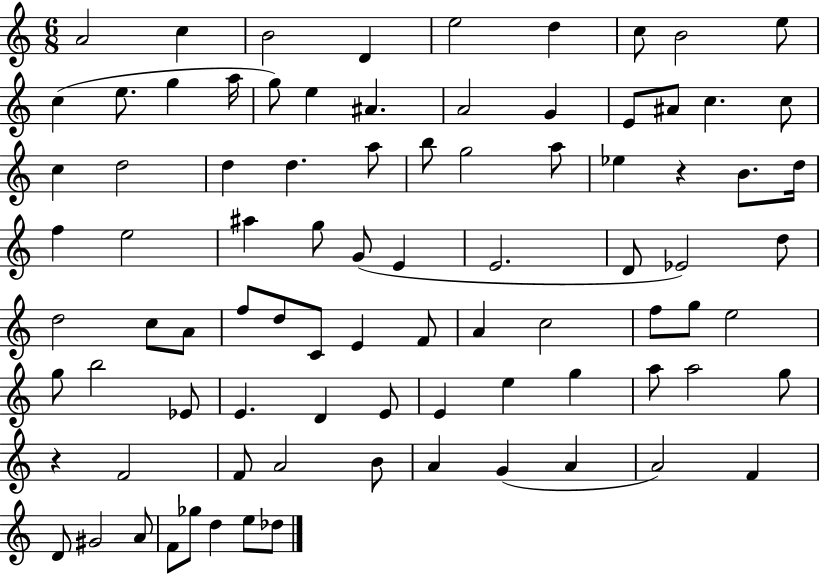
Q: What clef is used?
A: treble